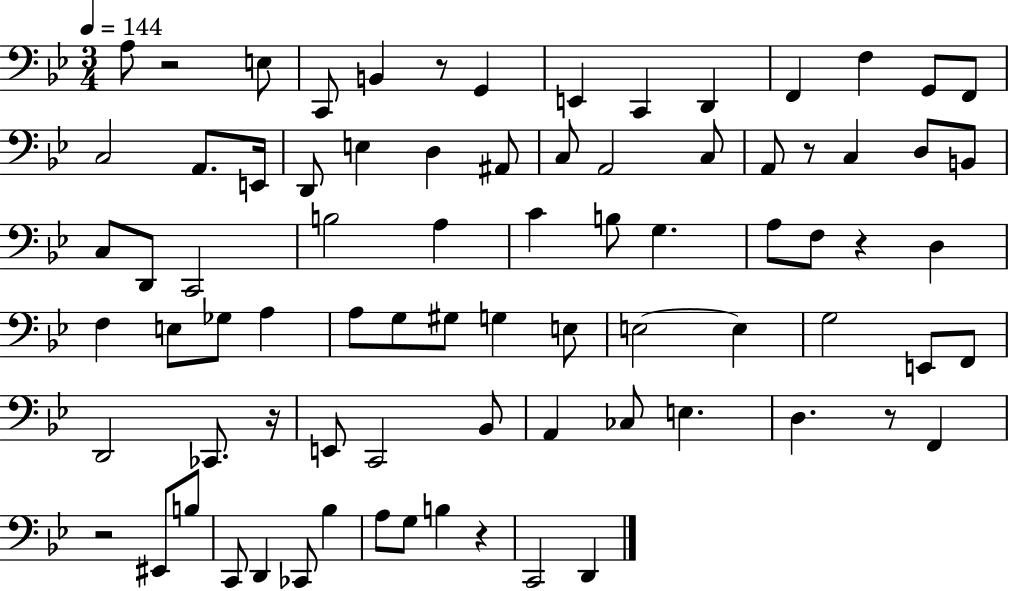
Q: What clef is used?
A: bass